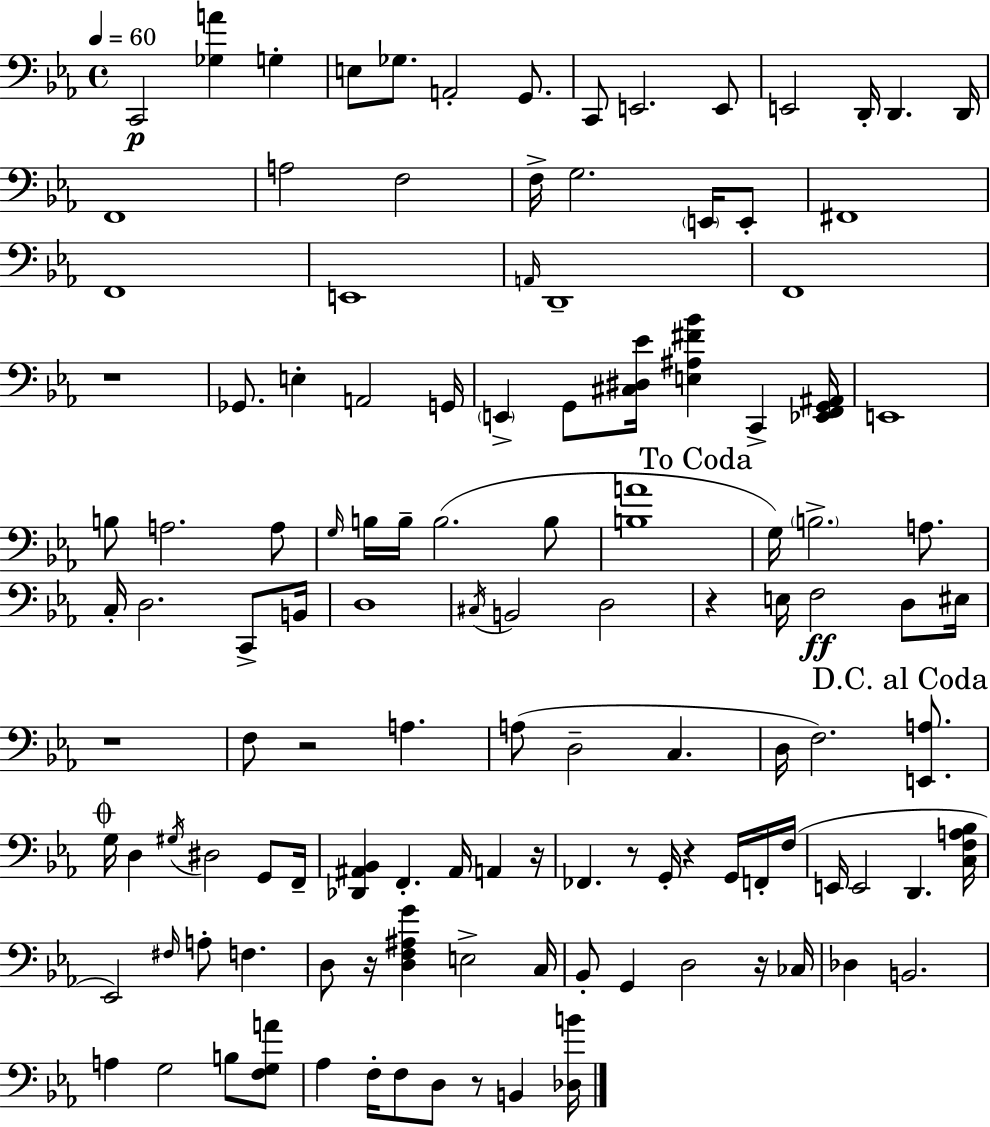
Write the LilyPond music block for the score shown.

{
  \clef bass
  \time 4/4
  \defaultTimeSignature
  \key c \minor
  \tempo 4 = 60
  c,2\p <ges a'>4 g4-. | e8 ges8. a,2-. g,8. | c,8 e,2. e,8 | e,2 d,16-. d,4. d,16 | \break f,1 | a2 f2 | f16-> g2. \parenthesize e,16 e,8-. | fis,1 | \break f,1 | e,1 | \grace { a,16 } d,1-- | f,1 | \break r1 | ges,8. e4-. a,2 g,16 | \parenthesize e,4-> g,8 <cis dis ees'>16 <e ais fis' bes'>4 c,4-> <ees, f, g, ais,>16 | e,1 | \break b8 a2. a8 | \grace { g16 } b16 b16-- b2.( b8 | <b a'>1 | \once \override Score.RehearsalMark.break-visibility = #begin-of-line-invisible \once \override Score.RehearsalMark.self-alignment-X = #RIGHT \mark "To Coda" g16) \parenthesize b2.-> a8. | \break c16-. d2. c,8-> b,16 | d1 | \acciaccatura { cis16 } b,2 d2 | r4 e16 f2\ff d8 eis16 | \break r1 | f8 r2 a4. | a8( d2-- c4. | d16 f2.) <e, a>8. | \break \once \override Score.RehearsalMark.break-visibility = #begin-of-line-invisible \once \override Score.RehearsalMark.self-alignment-X = #RIGHT \mark "D.C. al Coda" <>^\markup { \musicglyph "scripts.coda" } g16 d4 \acciaccatura { gis16 } dis2 g,8 f,16-- | <des, ais, bes,>4 f,4.-. ais,16 a,4 r16 | fes,4. r8 g,16-. r4 g,16 f,16-. f16( | e,16 e,2 d,4. <c f a bes>16 | \break ees,2) \grace { fis16 } a8-. f4. | d8 r16 <d f ais g'>4 e2-> c16 | bes,8-. g,4 d2 r16 ces16 | des4 b,2. | \break a4 g2 b8 <f g a'>8 | aes4 f16-. f8 d8 r8 b,4 <des b'>16 | \bar "|."
}